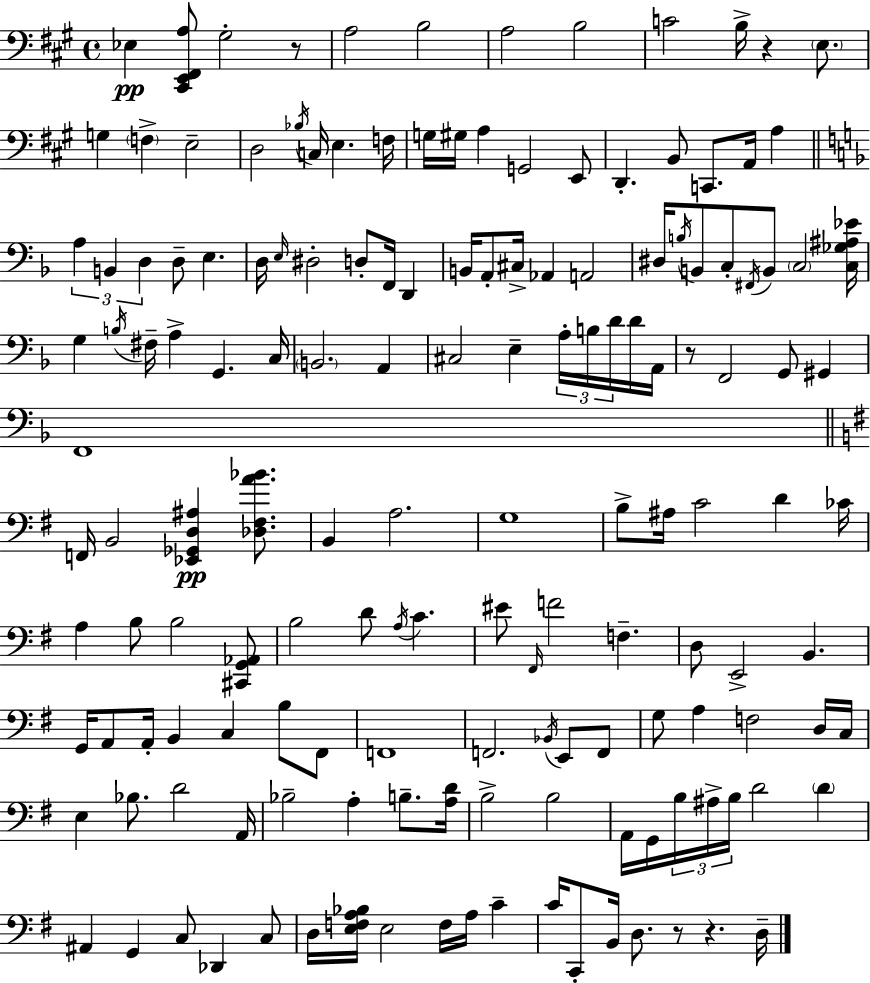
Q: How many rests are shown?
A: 5